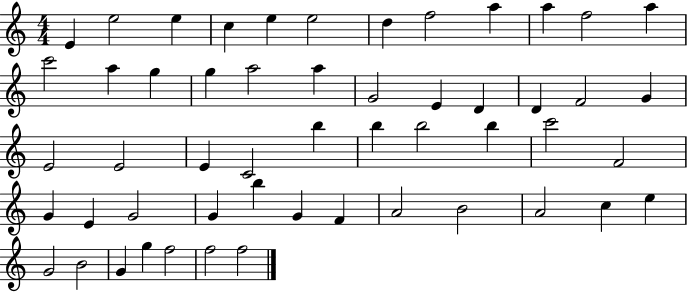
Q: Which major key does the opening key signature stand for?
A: C major